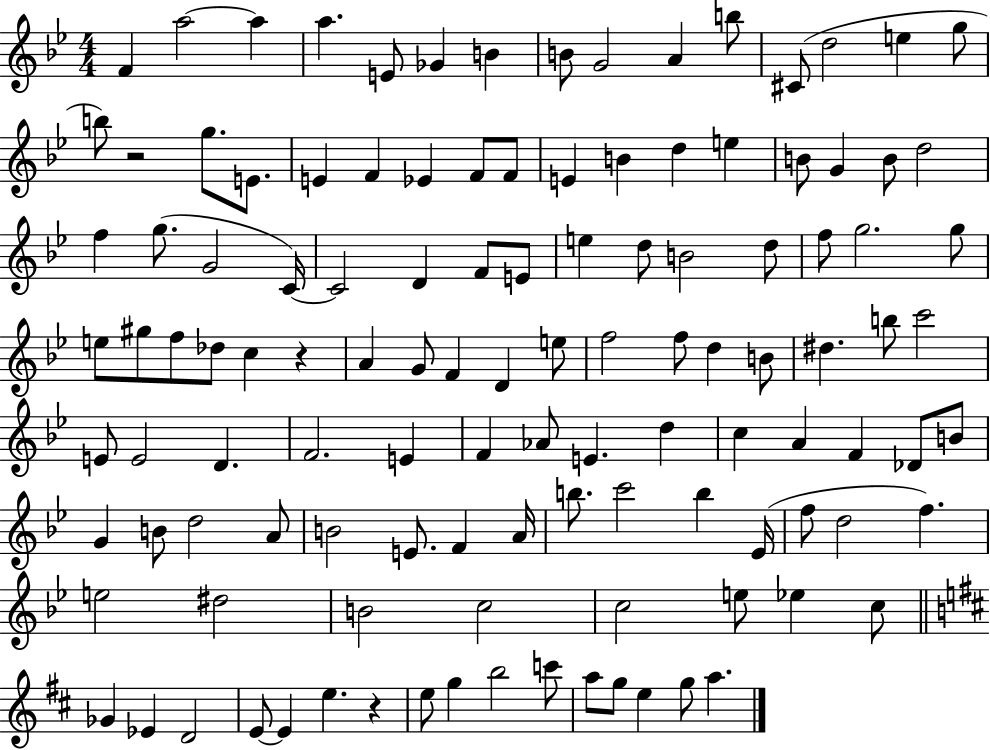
F4/q A5/h A5/q A5/q. E4/e Gb4/q B4/q B4/e G4/h A4/q B5/e C#4/e D5/h E5/q G5/e B5/e R/h G5/e. E4/e. E4/q F4/q Eb4/q F4/e F4/e E4/q B4/q D5/q E5/q B4/e G4/q B4/e D5/h F5/q G5/e. G4/h C4/s C4/h D4/q F4/e E4/e E5/q D5/e B4/h D5/e F5/e G5/h. G5/e E5/e G#5/e F5/e Db5/e C5/q R/q A4/q G4/e F4/q D4/q E5/e F5/h F5/e D5/q B4/e D#5/q. B5/e C6/h E4/e E4/h D4/q. F4/h. E4/q F4/q Ab4/e E4/q. D5/q C5/q A4/q F4/q Db4/e B4/e G4/q B4/e D5/h A4/e B4/h E4/e. F4/q A4/s B5/e. C6/h B5/q Eb4/s F5/e D5/h F5/q. E5/h D#5/h B4/h C5/h C5/h E5/e Eb5/q C5/e Gb4/q Eb4/q D4/h E4/e E4/q E5/q. R/q E5/e G5/q B5/h C6/e A5/e G5/e E5/q G5/e A5/q.